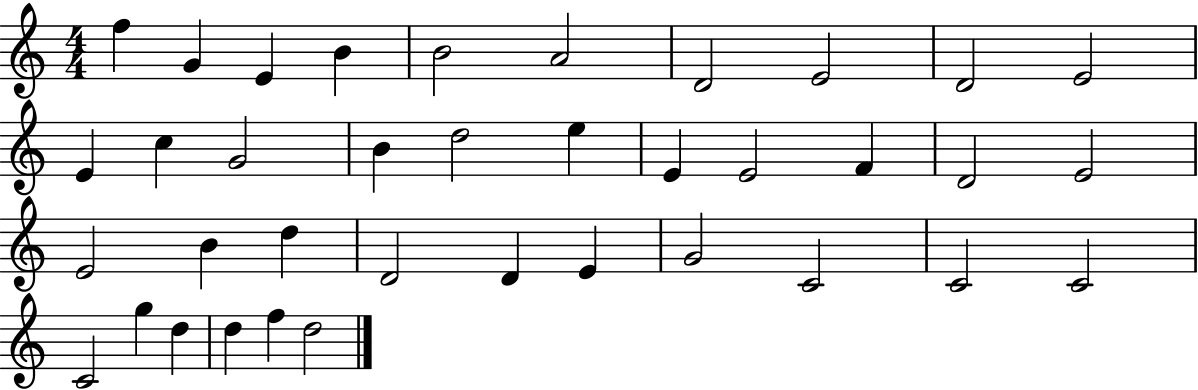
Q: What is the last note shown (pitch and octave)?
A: D5